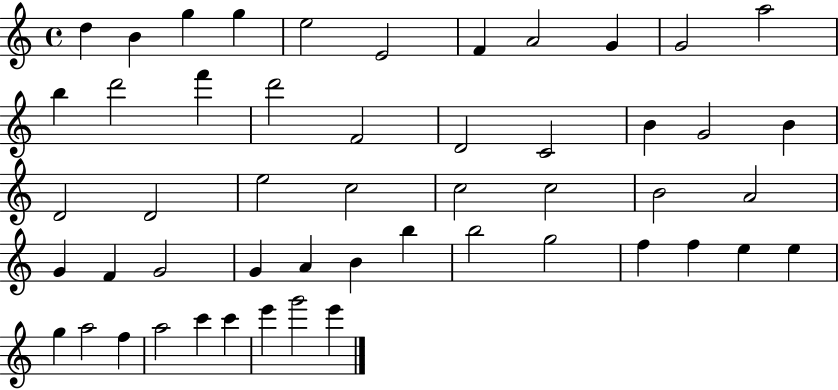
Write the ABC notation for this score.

X:1
T:
M:C
L:1/8
K:C
d2 B2 g2 g2 | e4 E4 | F2 A4 G2 | G4 a4 |
b2 d'4 f'2 | d'4 F4 | D4 C4 | B2 G4 B2 |
D4 D4 | e4 c4 | c4 c4 | B4 A4 |
G2 F2 G4 | G2 A2 B2 b2 | b4 g4 | f2 f2 e2 e2 |
g2 a4 f2 | a4 c'2 c'2 | e'2 g'4 e'2 |]